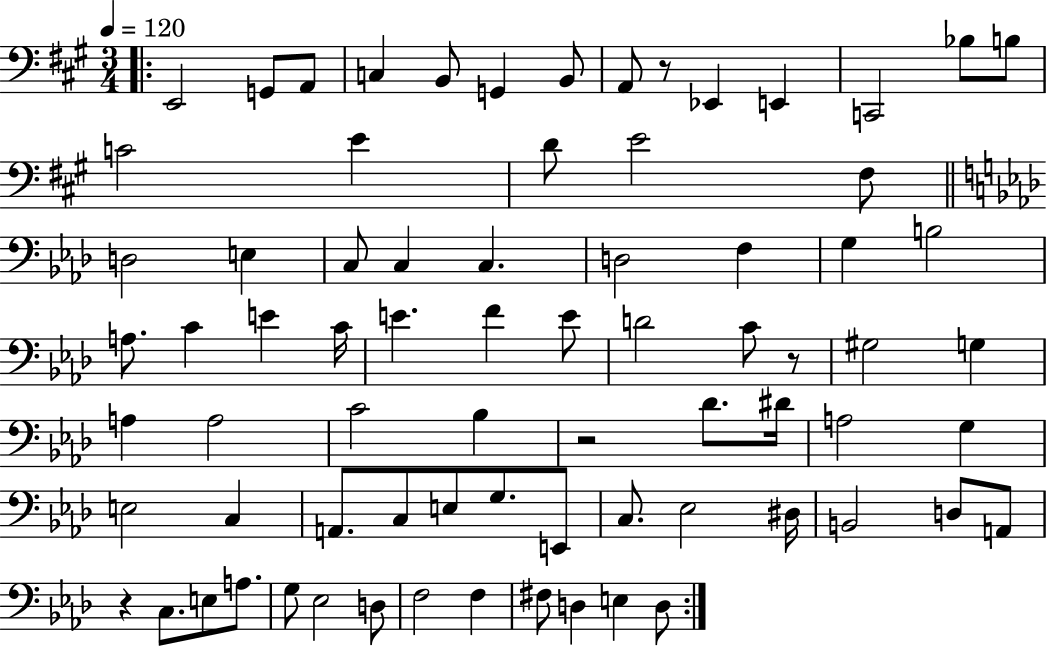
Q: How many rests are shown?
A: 4